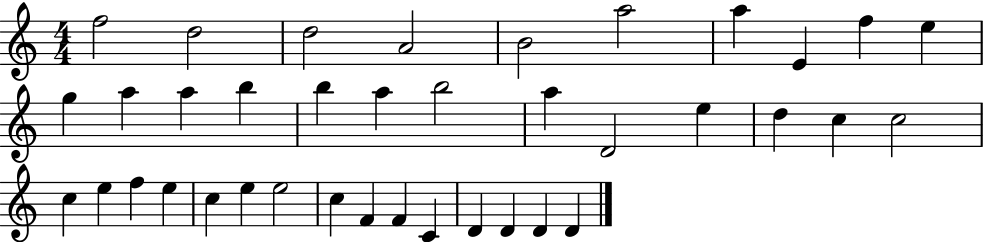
X:1
T:
M:4/4
L:1/8
K:C
f4 d4 | d4 A4 | B4 a4 | a2 E2 f2 e2 |
g2 a2 a2 b2 | b2 a2 b4 | a2 D4 e2 | d2 c2 c4 |
c2 e2 f2 e2 | c2 e2 e4 | c2 F2 F2 C2 | D2 D2 D2 D2 |]